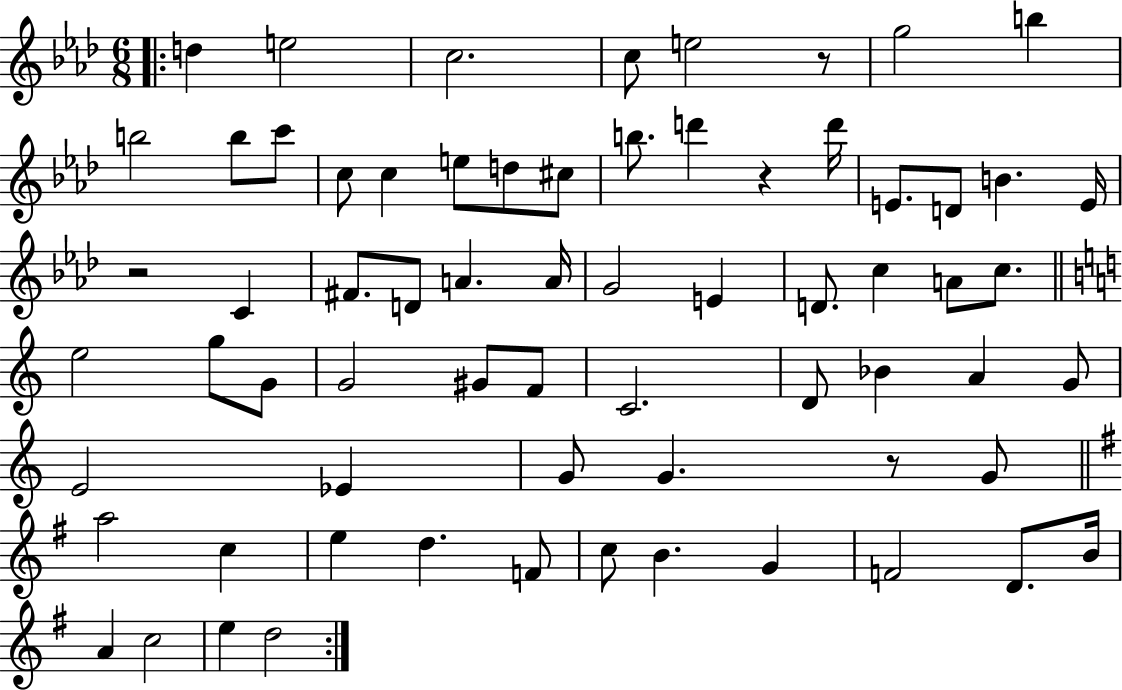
{
  \clef treble
  \numericTimeSignature
  \time 6/8
  \key aes \major
  \repeat volta 2 { \bar ".|:" d''4 e''2 | c''2. | c''8 e''2 r8 | g''2 b''4 | \break b''2 b''8 c'''8 | c''8 c''4 e''8 d''8 cis''8 | b''8. d'''4 r4 d'''16 | e'8. d'8 b'4. e'16 | \break r2 c'4 | fis'8. d'8 a'4. a'16 | g'2 e'4 | d'8. c''4 a'8 c''8. | \break \bar "||" \break \key a \minor e''2 g''8 g'8 | g'2 gis'8 f'8 | c'2. | d'8 bes'4 a'4 g'8 | \break e'2 ees'4 | g'8 g'4. r8 g'8 | \bar "||" \break \key g \major a''2 c''4 | e''4 d''4. f'8 | c''8 b'4. g'4 | f'2 d'8. b'16 | \break a'4 c''2 | e''4 d''2 | }
}